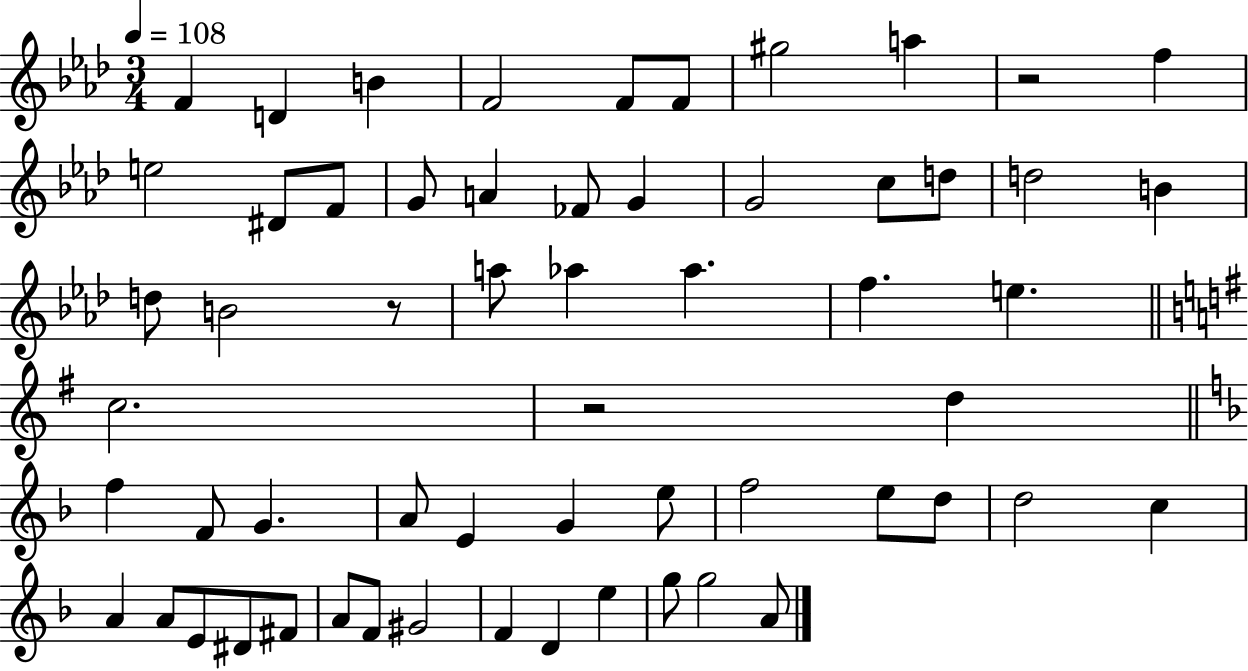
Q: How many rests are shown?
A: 3